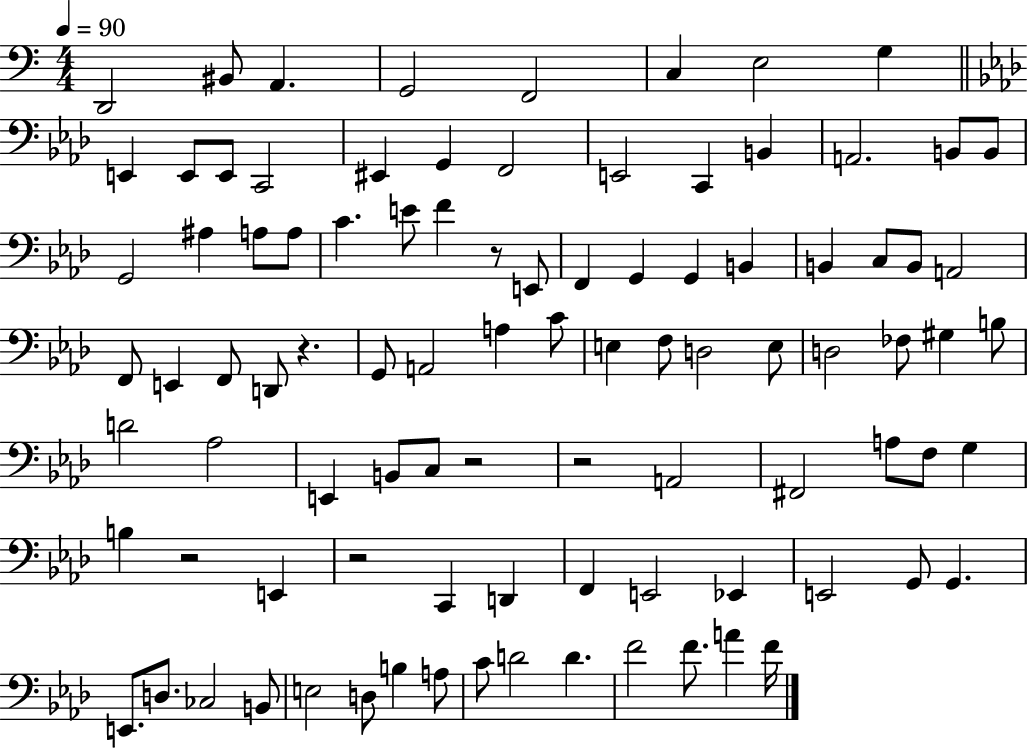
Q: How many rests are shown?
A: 6